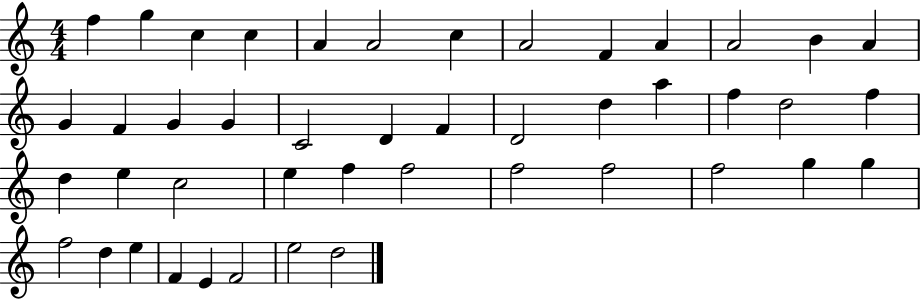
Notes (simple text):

F5/q G5/q C5/q C5/q A4/q A4/h C5/q A4/h F4/q A4/q A4/h B4/q A4/q G4/q F4/q G4/q G4/q C4/h D4/q F4/q D4/h D5/q A5/q F5/q D5/h F5/q D5/q E5/q C5/h E5/q F5/q F5/h F5/h F5/h F5/h G5/q G5/q F5/h D5/q E5/q F4/q E4/q F4/h E5/h D5/h